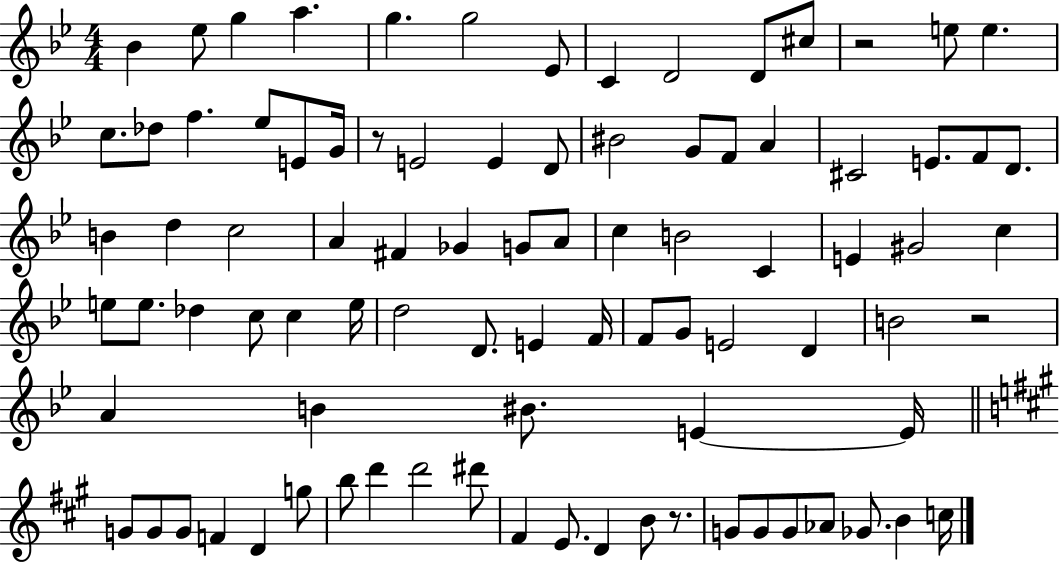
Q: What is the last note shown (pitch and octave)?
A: C5